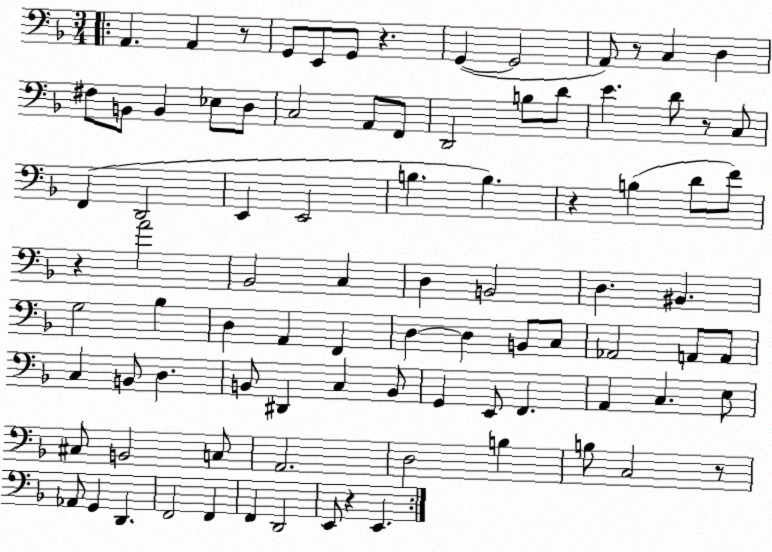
X:1
T:
M:3/4
L:1/8
K:F clef=bass
|: A,,3 A,,2 z | G,, E,, G,, z3 | (G,,2- G,,4 | A,,) z C,2 D,2 |
^F, =B,, =B,,2 _E, D, | C,4 A,, F,, | D,,4 =B, D | E3 D z C, |
(F,,2 D,,4 | E,,2 E,,4 | =B,3 =B,3) | z2 (=B,2 D F) |
z2 A4 | B,,4 C,2 | D,2 =B,,4 | D,3 ^B,,3 |
G,4 B,2 | D,2 A,,2 F,,2 | D,2- D,2 =B,, C, | _A,,4 =A,, =A,, |
C,2 =B,, D,3 | =B,, ^D,,2 C,2 =B,, | G,,2 E,, F,,3 | A,,2 C,3 E, |
^C, =B,,4 =C, | A,,6 | D,4 =B,2 | =B, C,4 z |
_A,, G,,2 D,,3 | F,,4 F,,2 | F,,2 D,,4 | E,, z2 E,,3 :|